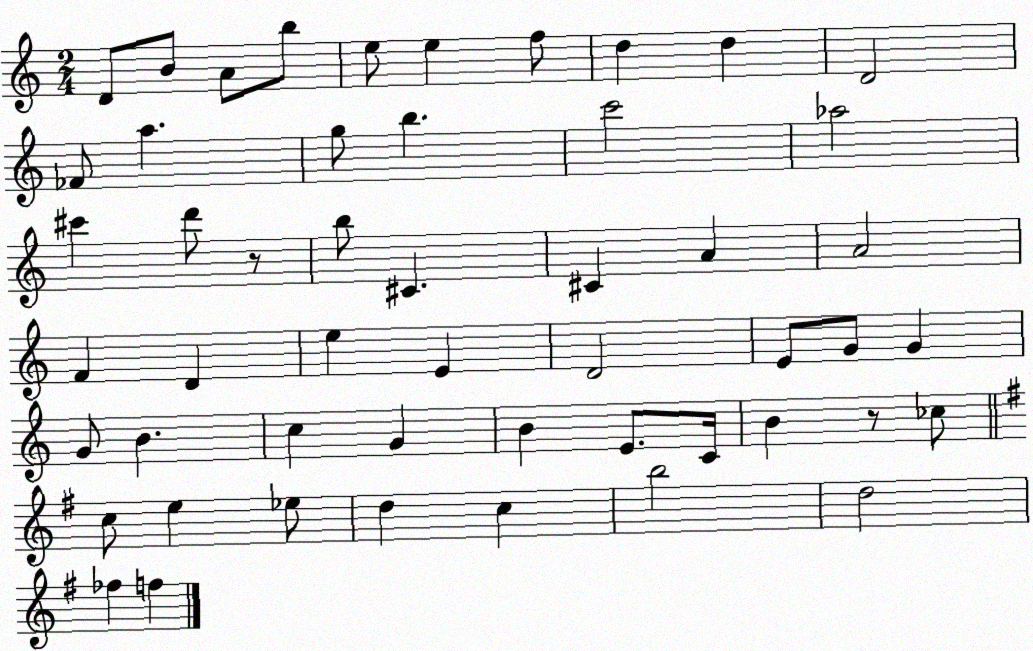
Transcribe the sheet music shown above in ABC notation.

X:1
T:
M:2/4
L:1/8
K:C
D B A b | e e2 f | d2 d2 | D4 |
_F a3 | g b3 | c'4 | _a4 |
^c'2 d' z | b ^C3 | ^C2 A2 | A4 |
F2 D2 | e2 E2 | D4 | E G G2 |
G B3 | c2 G2 | B2 E3/2 C/2 | B2 z _c ||
K:Em
c e2 _e | d2 c2 | b4 | d4 |
_f2 =f2 |]